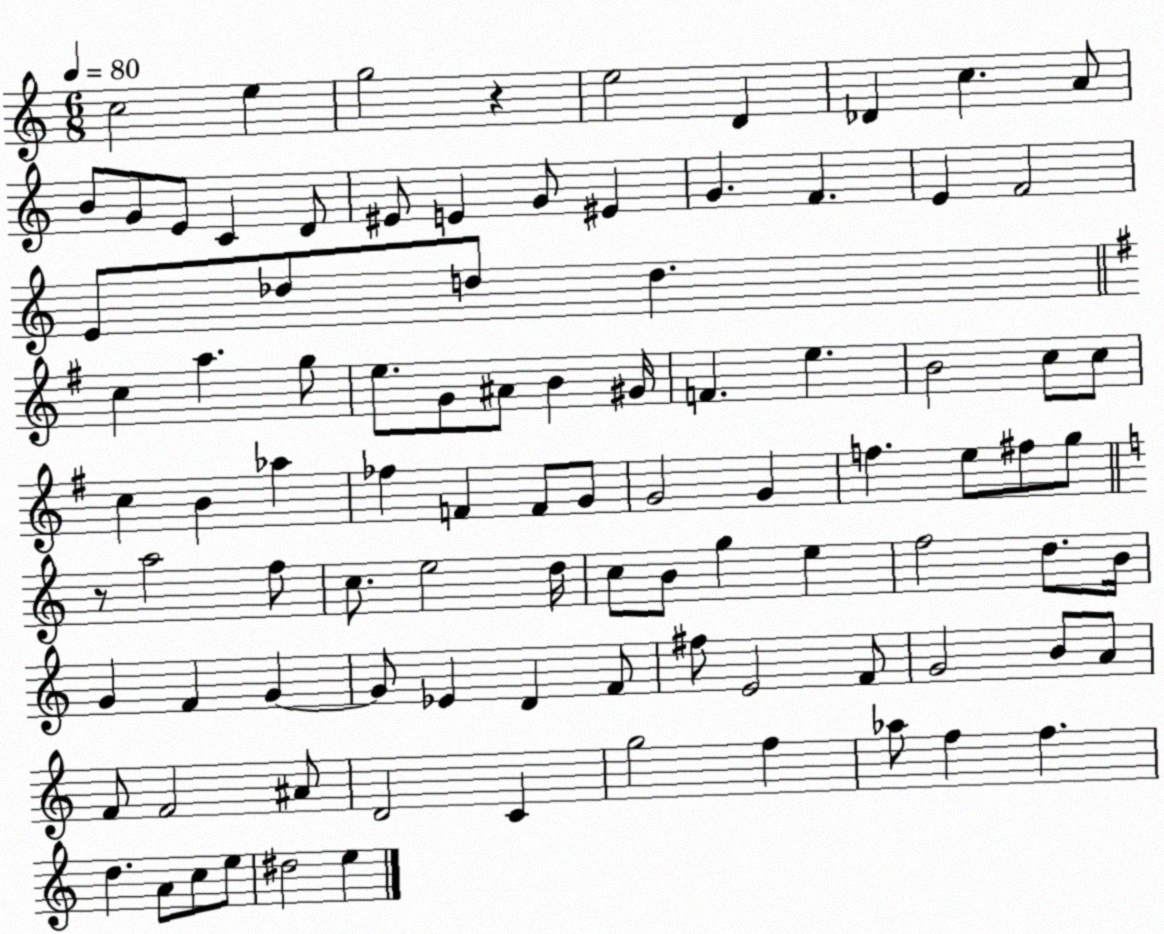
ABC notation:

X:1
T:
M:6/8
L:1/8
Q:1/4=80
K:C
c4 e2 | g4 z2 | e4 D2 | _D2 c3 A |
B G E C2 D | ^E =E2 G ^E2 | G3 F3 | E2 F4 |
E _d =d =d3 ||
K:Em
c2 a3 g | e3/2 G ^A B2 ^G/2 | =F3 e3 | B4 c c |
c2 B2 _a2 | _f2 =F2 =F G | G4 G2 | =f3 e ^f g ||
K:Am
z a4 f | c3/2 e4 d/2 | c B g2 e2 | f4 d3/2 B/2 |
G2 F2 G2- | G _E2 D2 F | ^f E4 =F | G4 B A |
F F4 ^A | D4 C2 | g4 f2 | _a f2 f3 |
d3 A c e | ^d4 e2 |]